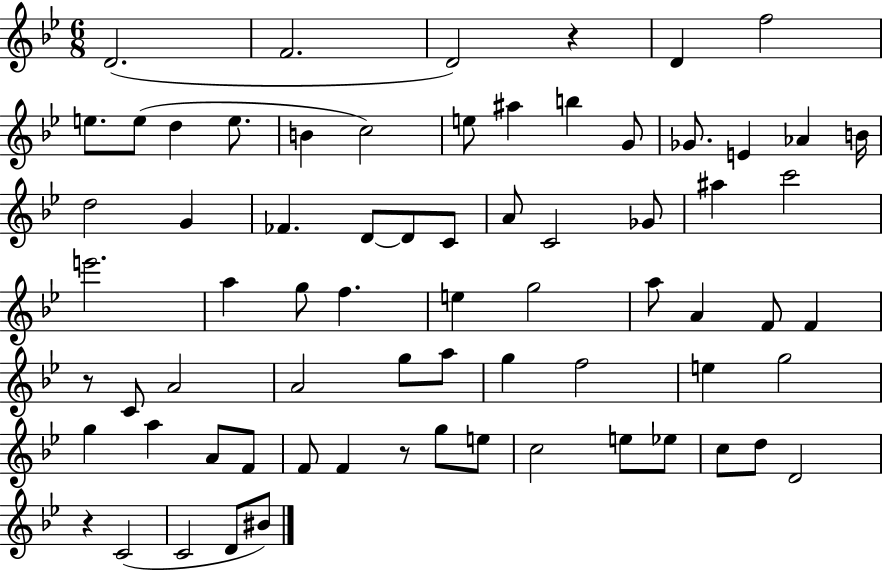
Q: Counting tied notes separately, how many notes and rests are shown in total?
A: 71